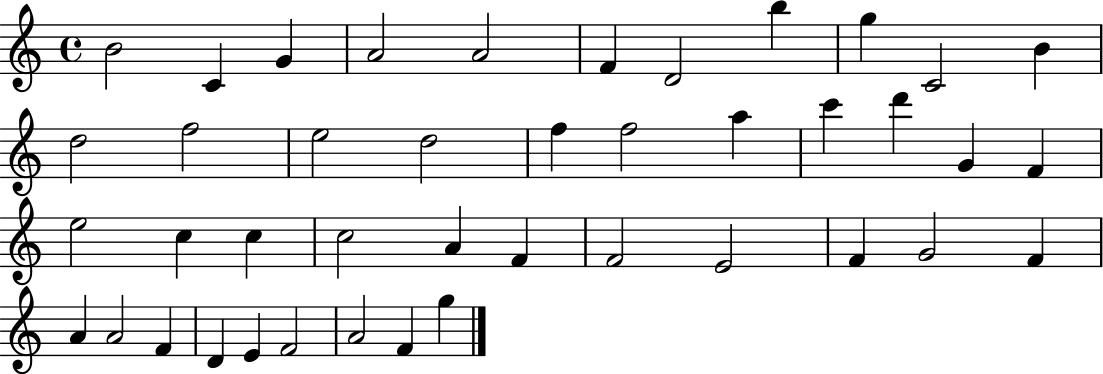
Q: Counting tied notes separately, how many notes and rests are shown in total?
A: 42